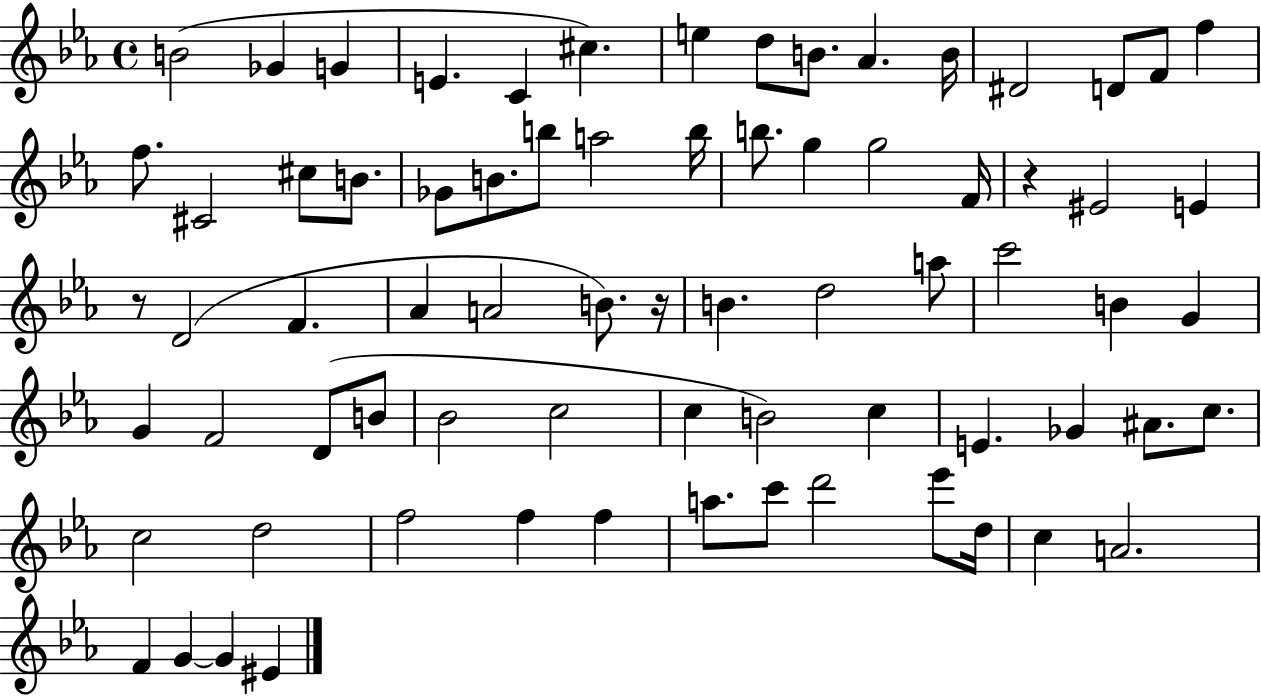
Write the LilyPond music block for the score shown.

{
  \clef treble
  \time 4/4
  \defaultTimeSignature
  \key ees \major
  b'2( ges'4 g'4 | e'4. c'4 cis''4.) | e''4 d''8 b'8. aes'4. b'16 | dis'2 d'8 f'8 f''4 | \break f''8. cis'2 cis''8 b'8. | ges'8 b'8. b''8 a''2 b''16 | b''8. g''4 g''2 f'16 | r4 eis'2 e'4 | \break r8 d'2( f'4. | aes'4 a'2 b'8.) r16 | b'4. d''2 a''8 | c'''2 b'4 g'4 | \break g'4 f'2 d'8( b'8 | bes'2 c''2 | c''4 b'2) c''4 | e'4. ges'4 ais'8. c''8. | \break c''2 d''2 | f''2 f''4 f''4 | a''8. c'''8 d'''2 ees'''8 d''16 | c''4 a'2. | \break f'4 g'4~ g'4 eis'4 | \bar "|."
}